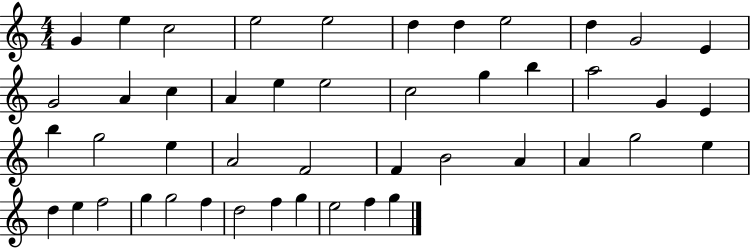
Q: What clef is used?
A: treble